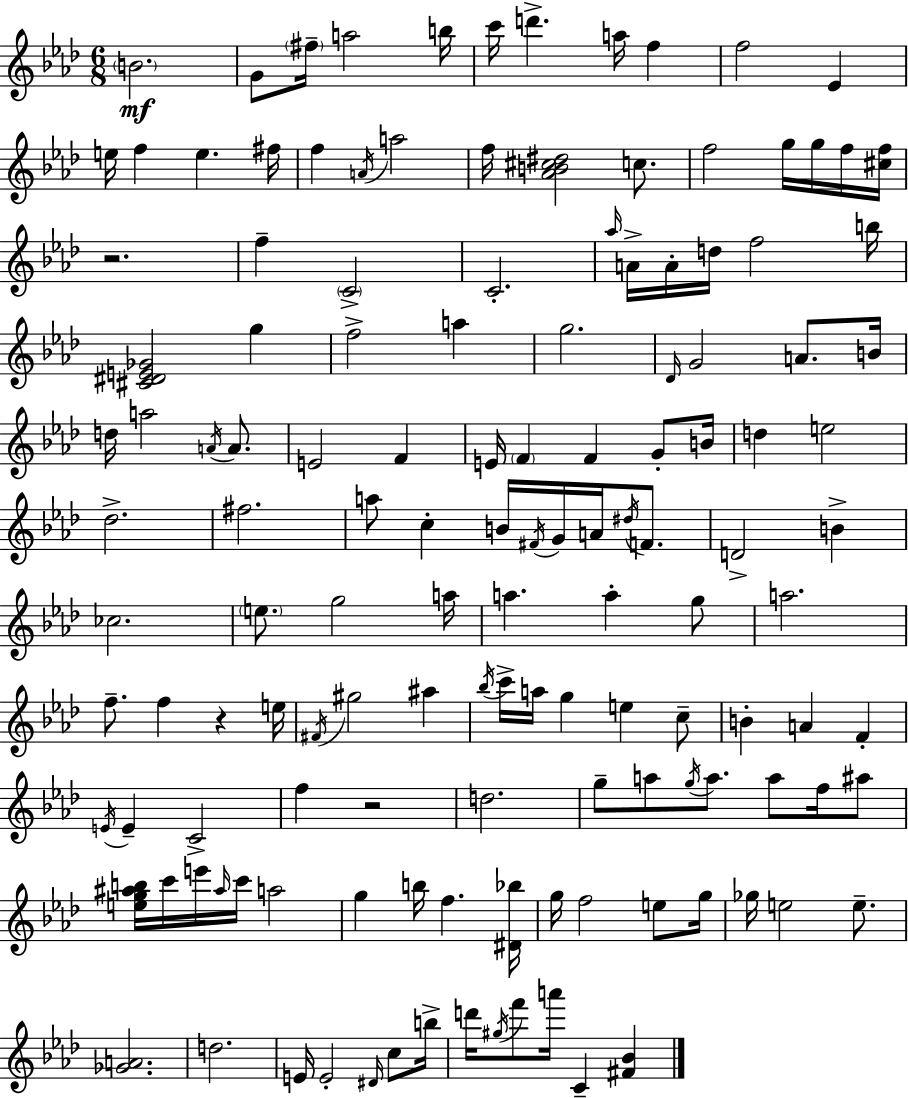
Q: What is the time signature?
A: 6/8